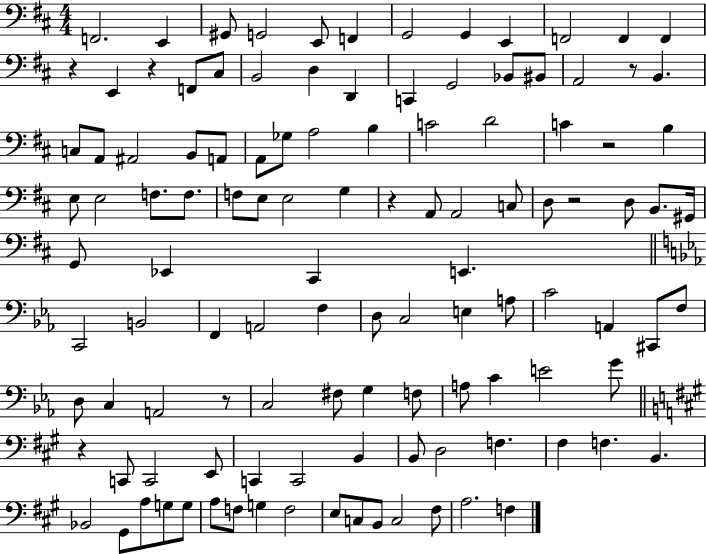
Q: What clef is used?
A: bass